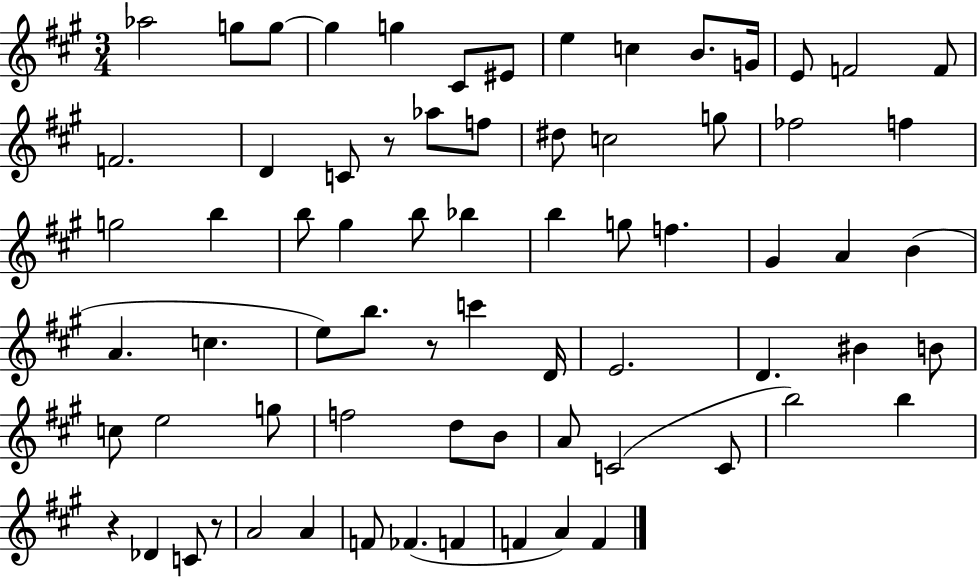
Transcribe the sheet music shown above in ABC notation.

X:1
T:
M:3/4
L:1/8
K:A
_a4 =g =g- | =g2 =g2 C ^E | e2 =c2 B3/2 =G/2 | E =F4 =F |
=F6 | D2 =C z _a =f | ^d =c4 =g | _f4 =f2 |
=g4 b2 | b g2 b _b2 | b2 =g =f3 | G2 A2 (B2 |
A3 =c3 | e) b3/2 z =c'2 D/2 | E6 | D3 ^B2 =B |
=c e4 =g | =f4 d B | A (=C4 =C | b4) b2 |
z2 _D2 =C z | A4 A2 | =F (_F3 =F2 | =F2 A2) =F2 |]